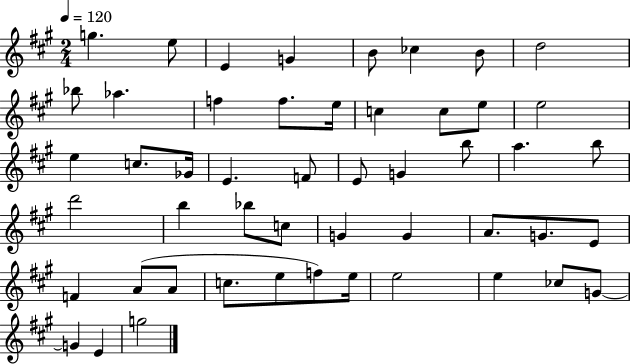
{
  \clef treble
  \numericTimeSignature
  \time 2/4
  \key a \major
  \tempo 4 = 120
  g''4. e''8 | e'4 g'4 | b'8 ces''4 b'8 | d''2 | \break bes''8 aes''4. | f''4 f''8. e''16 | c''4 c''8 e''8 | e''2 | \break e''4 c''8. ges'16 | e'4. f'8 | e'8 g'4 b''8 | a''4. b''8 | \break d'''2 | b''4 bes''8 c''8 | g'4 g'4 | a'8. g'8. e'8 | \break f'4 a'8( a'8 | c''8. e''8 f''8) e''16 | e''2 | e''4 ces''8 g'8~ | \break g'4 e'4 | g''2 | \bar "|."
}